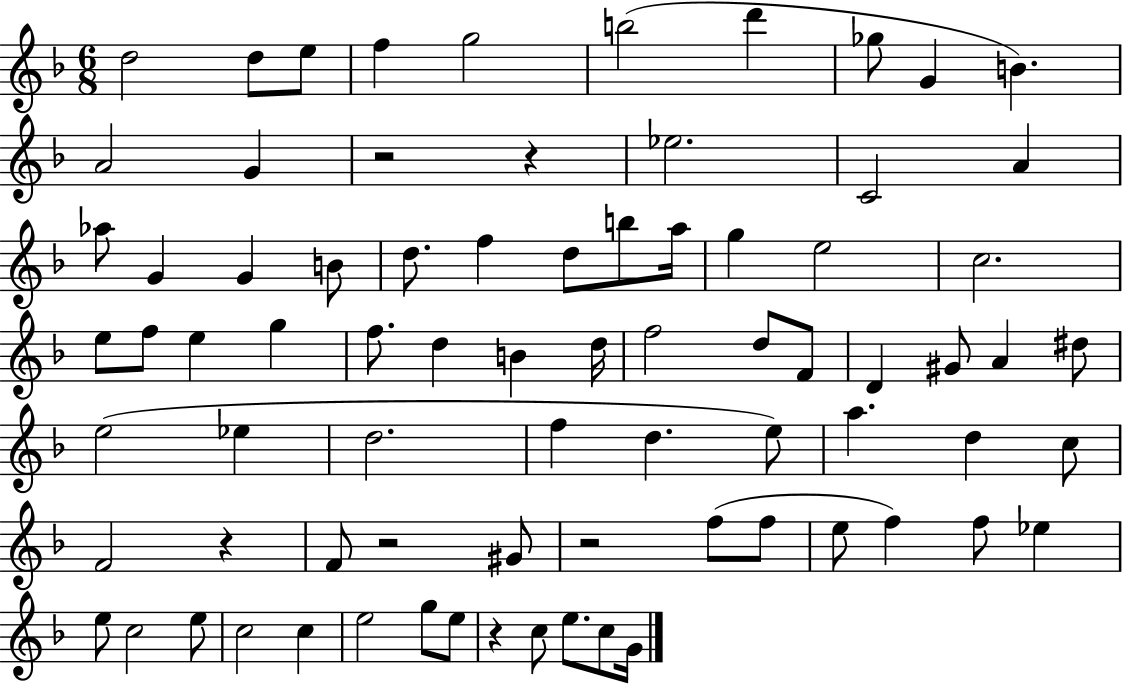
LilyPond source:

{
  \clef treble
  \numericTimeSignature
  \time 6/8
  \key f \major
  d''2 d''8 e''8 | f''4 g''2 | b''2( d'''4 | ges''8 g'4 b'4.) | \break a'2 g'4 | r2 r4 | ees''2. | c'2 a'4 | \break aes''8 g'4 g'4 b'8 | d''8. f''4 d''8 b''8 a''16 | g''4 e''2 | c''2. | \break e''8 f''8 e''4 g''4 | f''8. d''4 b'4 d''16 | f''2 d''8 f'8 | d'4 gis'8 a'4 dis''8 | \break e''2( ees''4 | d''2. | f''4 d''4. e''8) | a''4. d''4 c''8 | \break f'2 r4 | f'8 r2 gis'8 | r2 f''8( f''8 | e''8 f''4) f''8 ees''4 | \break e''8 c''2 e''8 | c''2 c''4 | e''2 g''8 e''8 | r4 c''8 e''8. c''8 g'16 | \break \bar "|."
}